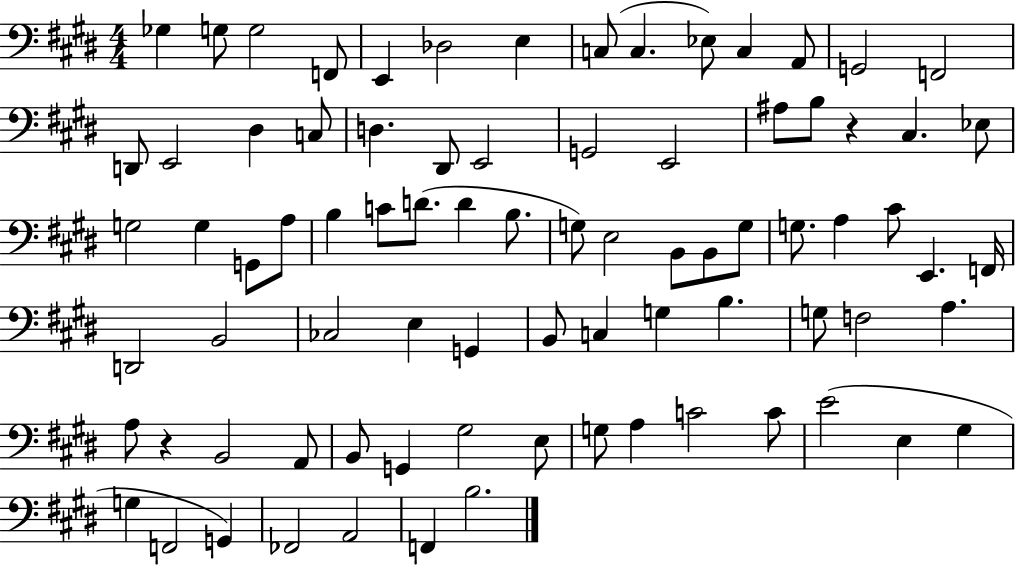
Gb3/q G3/e G3/h F2/e E2/q Db3/h E3/q C3/e C3/q. Eb3/e C3/q A2/e G2/h F2/h D2/e E2/h D#3/q C3/e D3/q. D#2/e E2/h G2/h E2/h A#3/e B3/e R/q C#3/q. Eb3/e G3/h G3/q G2/e A3/e B3/q C4/e D4/e. D4/q B3/e. G3/e E3/h B2/e B2/e G3/e G3/e. A3/q C#4/e E2/q. F2/s D2/h B2/h Cb3/h E3/q G2/q B2/e C3/q G3/q B3/q. G3/e F3/h A3/q. A3/e R/q B2/h A2/e B2/e G2/q G#3/h E3/e G3/e A3/q C4/h C4/e E4/h E3/q G#3/q G3/q F2/h G2/q Fb2/h A2/h F2/q B3/h.